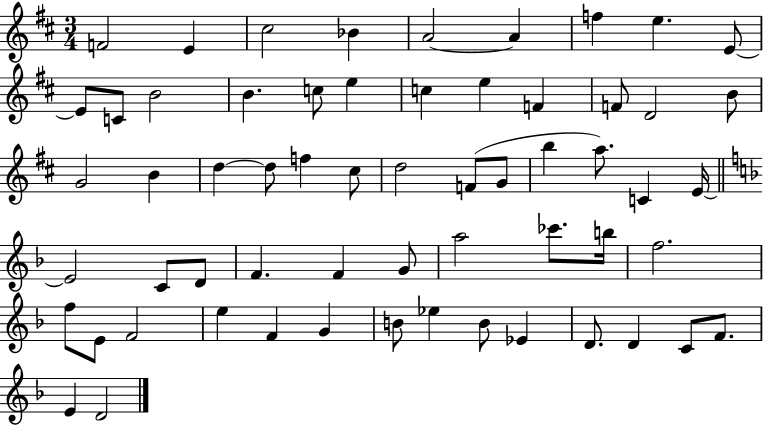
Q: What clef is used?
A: treble